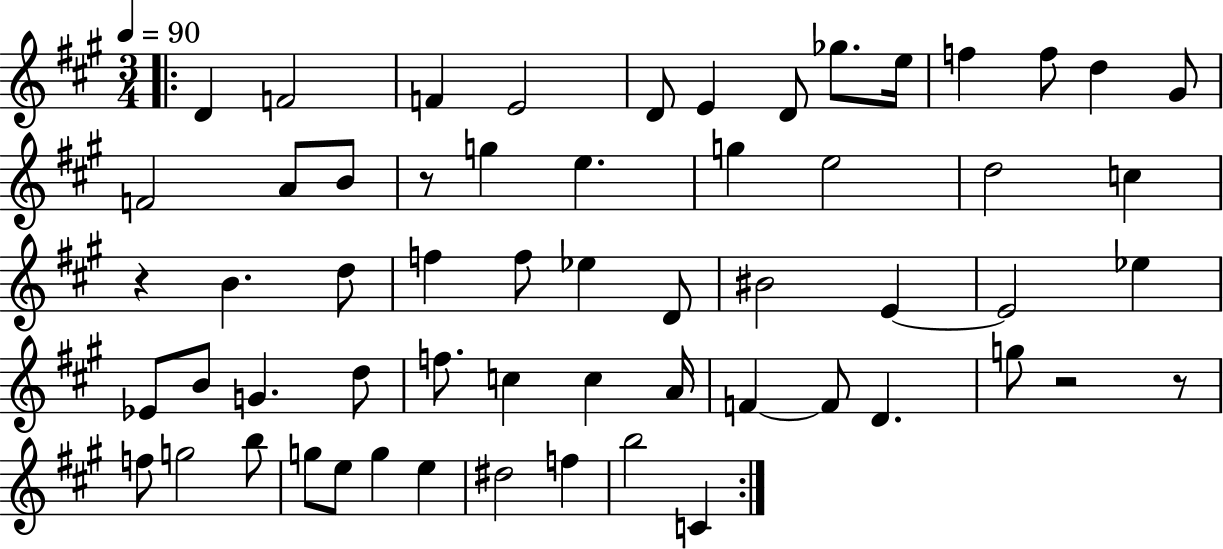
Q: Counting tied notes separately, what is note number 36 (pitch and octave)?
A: D5